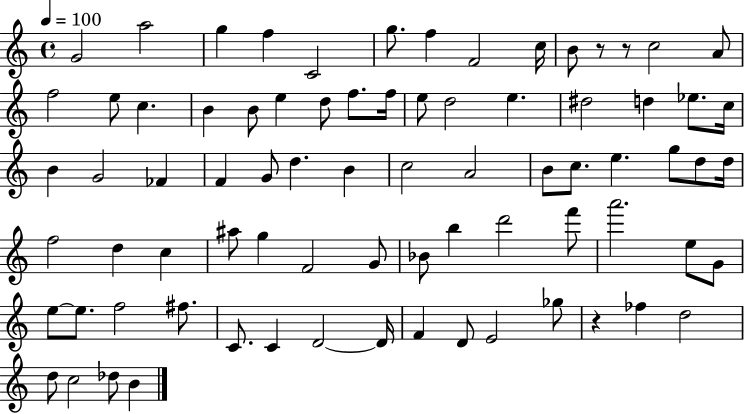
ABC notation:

X:1
T:
M:C
L:1/8
Q:1/4=100
K:C
G4 a4 | g2 f2 C4 | g3/2 f2 F4 c/2 | B z z c4 A |
f4 e c3 | B2 B e2 d f3/2 f/2 | e d4 e3 | ^d4 =d2 _e3/2 c/2 |
B2 G4 _F2 | F2 G d3 B2 | c4 A4 | B c3/2 e3 g d d/2 |
f4 d2 c2 | ^a g2 F4 G | _B =b2 d'4 f' | a'6 e G |
e- e3/2 f4 ^f3/2 | C3/2 C2 D4- D/2 | F2 D E4 _g | z2 _f2 d4 |
d c4 _d B2 |]